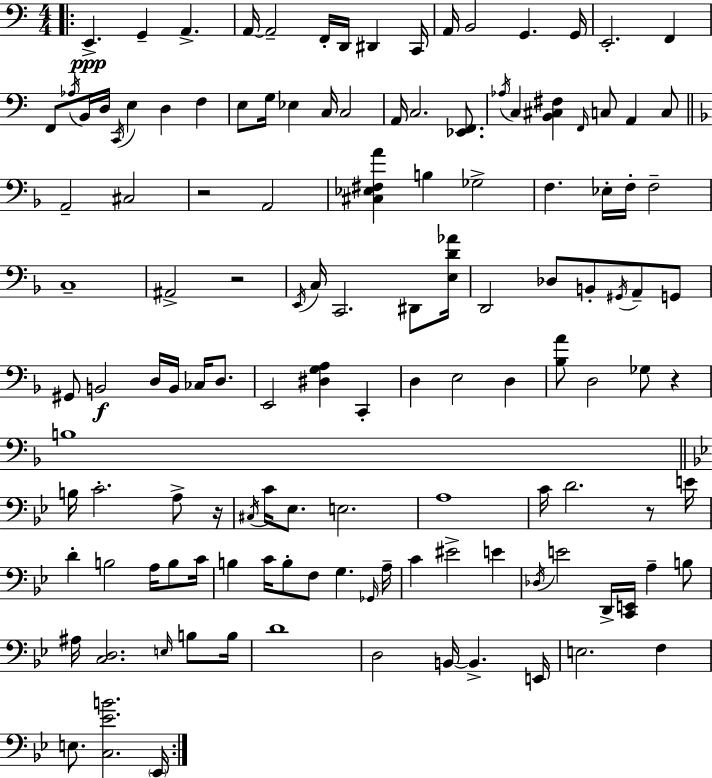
{
  \clef bass
  \numericTimeSignature
  \time 4/4
  \key c \major
  \repeat volta 2 { \bar ".|:" e,4.->\ppp g,4-- a,4.-> | a,16~ a,2-- f,16-. d,16 dis,4 c,16 | a,16 b,2 g,4. g,16 | e,2.-. f,4 | \break f,8 \acciaccatura { aes16 } b,16 d16 \acciaccatura { c,16 } e4 d4 f4 | e8 g16 ees4 c16 c2 | a,16 c2. <ees, f,>8. | \acciaccatura { aes16 } c4 <b, cis fis>4 \grace { f,16 } c8 a,4 c8 | \break \bar "||" \break \key d \minor a,2-- cis2 | r2 a,2 | <cis ees fis a'>4 b4 ges2-> | f4. ees16-. f16-. f2-- | \break c1-- | ais,2-> r2 | \acciaccatura { e,16 } c16 c,2. dis,8 <e d' aes'>16 | d,2 des8 b,8-. \acciaccatura { gis,16 } a,8-- g,8 | \break gis,8 b,2\f d16 b,16 ces16 d8. | e,2 <dis g a>4 c,4-. | d4 e2 d4 | <bes a'>8 d2 ges8 r4 | \break b1 | \bar "||" \break \key bes \major b16 c'2.-. a8-> r16 | \acciaccatura { cis16 } c'16 ees8. e2. | a1 | c'16 d'2. r8 e'16 | \break d'4-. b2 a16 b8 c'16 | b4 c'16 b8-. f8 g4. \grace { ges,16 } a16-- | c'4 eis'2-> e'4 | \acciaccatura { des16 } e'2 d,16-> <c, e,>16 a4-- b8 | \break ais16 <c d>2. \grace { e16 } b8 b16 | d'1 | d2 b,16~ b,4.-> e,16 | e2. f4 | \break e8. <c ees' b'>2. \parenthesize ees,16 | }
}